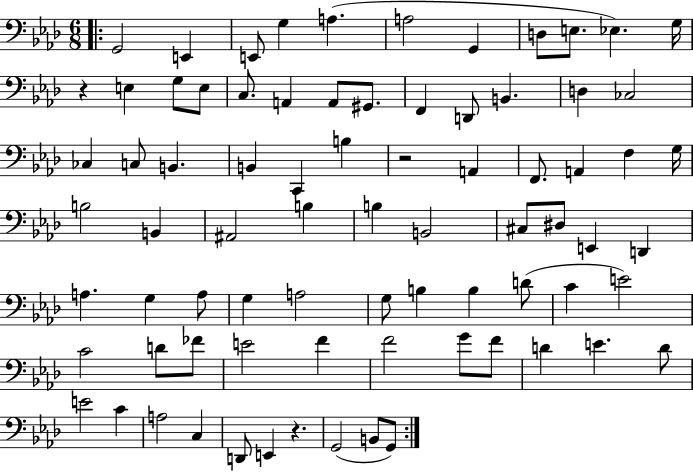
G2/h E2/q E2/e G3/q A3/q. A3/h G2/q D3/e E3/e. Eb3/q. G3/s R/q E3/q G3/e E3/e C3/e. A2/q A2/e G#2/e. F2/q D2/e B2/q. D3/q Cb3/h Cb3/q C3/e B2/q. B2/q C2/q B3/q R/h A2/q F2/e. A2/q F3/q G3/s B3/h B2/q A#2/h B3/q B3/q B2/h C#3/e D#3/e E2/q D2/q A3/q. G3/q A3/e G3/q A3/h G3/e B3/q B3/q D4/e C4/q E4/h C4/h D4/e Fb4/e E4/h F4/q F4/h G4/e F4/e D4/q E4/q. D4/e E4/h C4/q A3/h C3/q D2/e E2/q R/q. G2/h B2/e G2/e